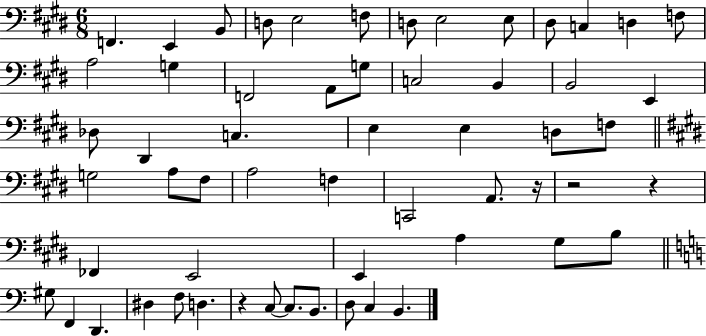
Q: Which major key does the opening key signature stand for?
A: E major